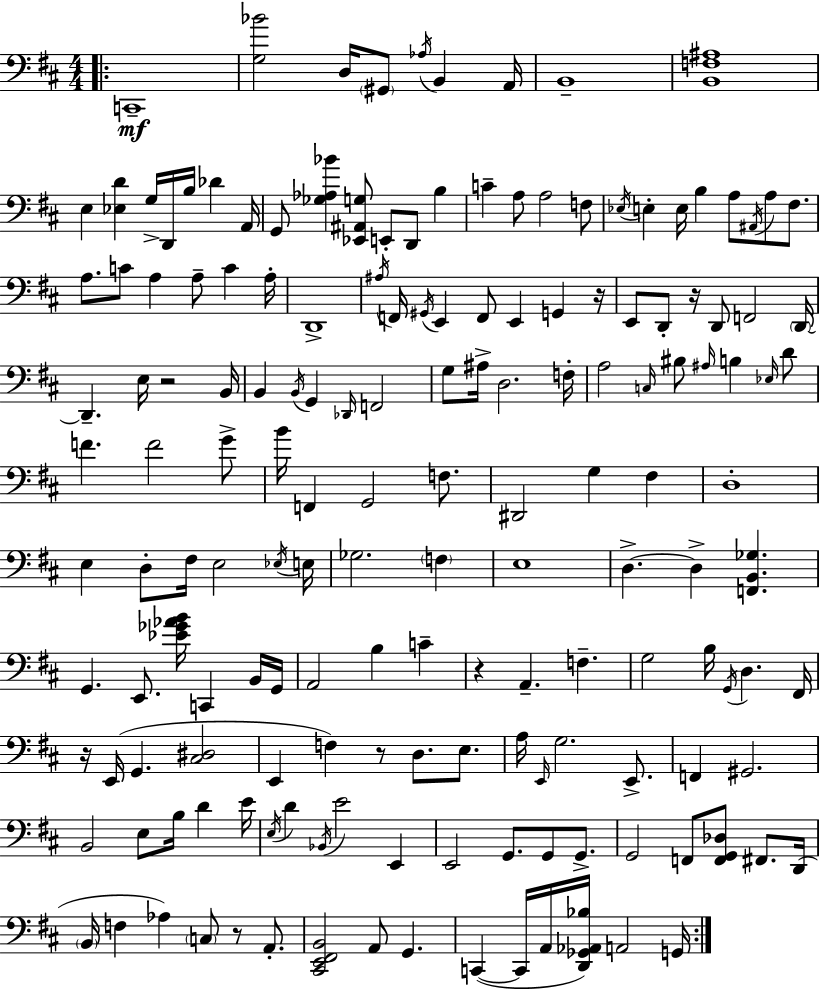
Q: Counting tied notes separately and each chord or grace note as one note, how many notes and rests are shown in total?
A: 164